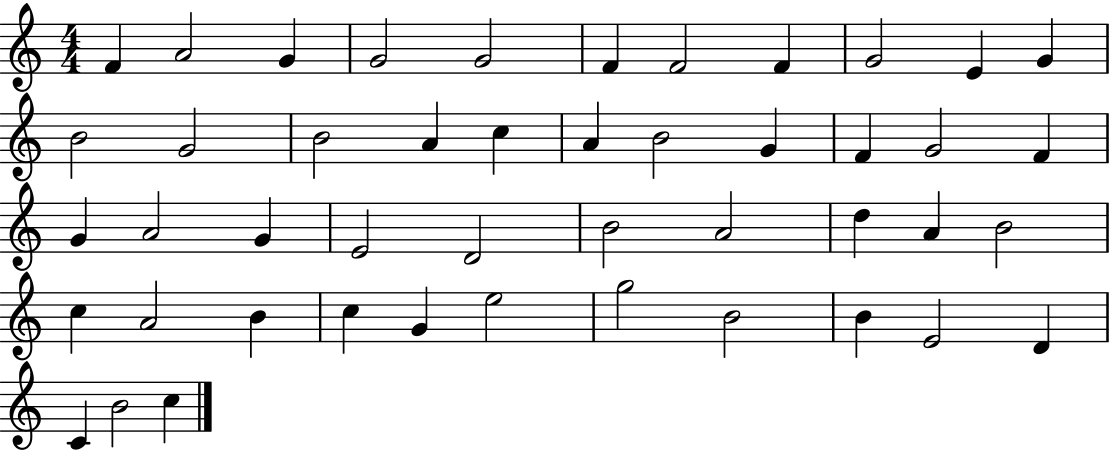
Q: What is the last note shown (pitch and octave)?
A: C5